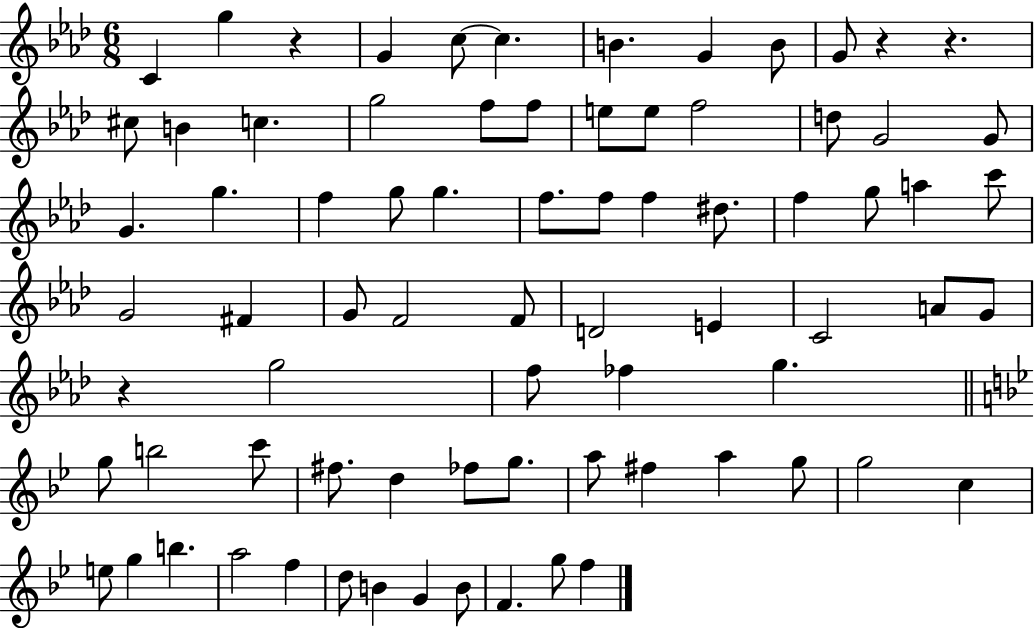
{
  \clef treble
  \numericTimeSignature
  \time 6/8
  \key aes \major
  c'4 g''4 r4 | g'4 c''8~ c''4. | b'4. g'4 b'8 | g'8 r4 r4. | \break cis''8 b'4 c''4. | g''2 f''8 f''8 | e''8 e''8 f''2 | d''8 g'2 g'8 | \break g'4. g''4. | f''4 g''8 g''4. | f''8. f''8 f''4 dis''8. | f''4 g''8 a''4 c'''8 | \break g'2 fis'4 | g'8 f'2 f'8 | d'2 e'4 | c'2 a'8 g'8 | \break r4 g''2 | f''8 fes''4 g''4. | \bar "||" \break \key g \minor g''8 b''2 c'''8 | fis''8. d''4 fes''8 g''8. | a''8 fis''4 a''4 g''8 | g''2 c''4 | \break e''8 g''4 b''4. | a''2 f''4 | d''8 b'4 g'4 b'8 | f'4. g''8 f''4 | \break \bar "|."
}